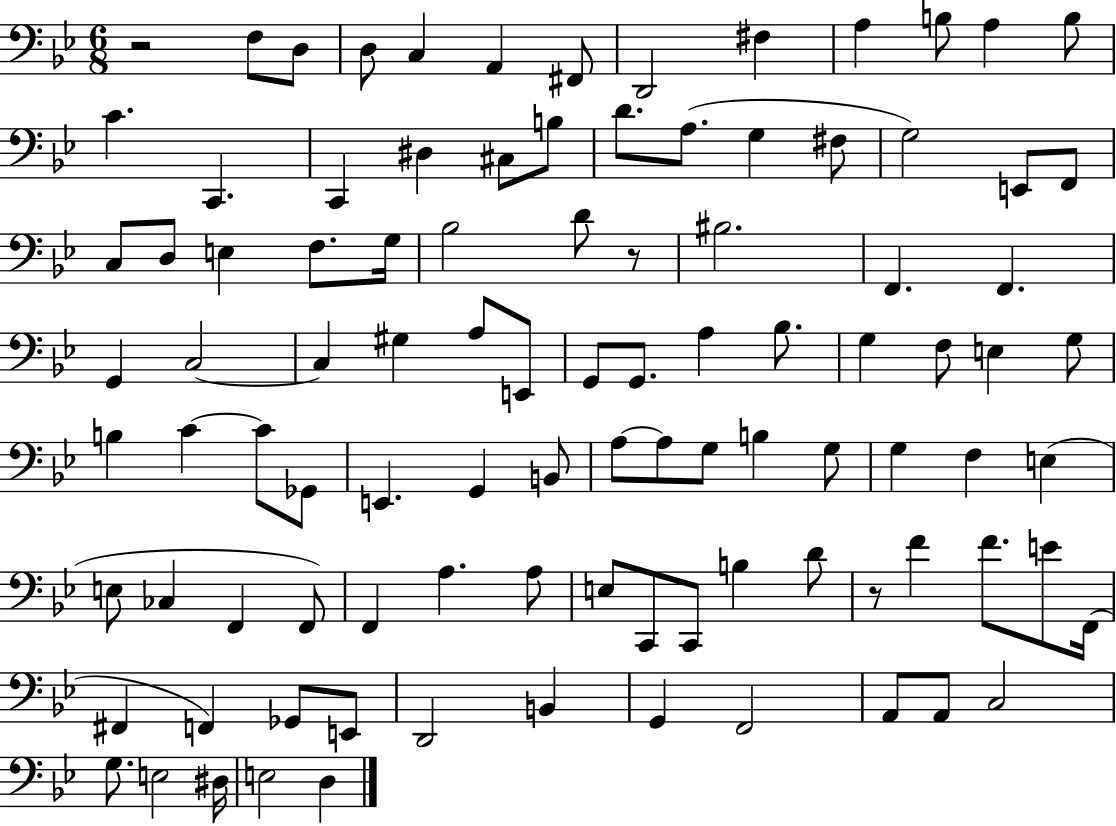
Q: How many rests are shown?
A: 3